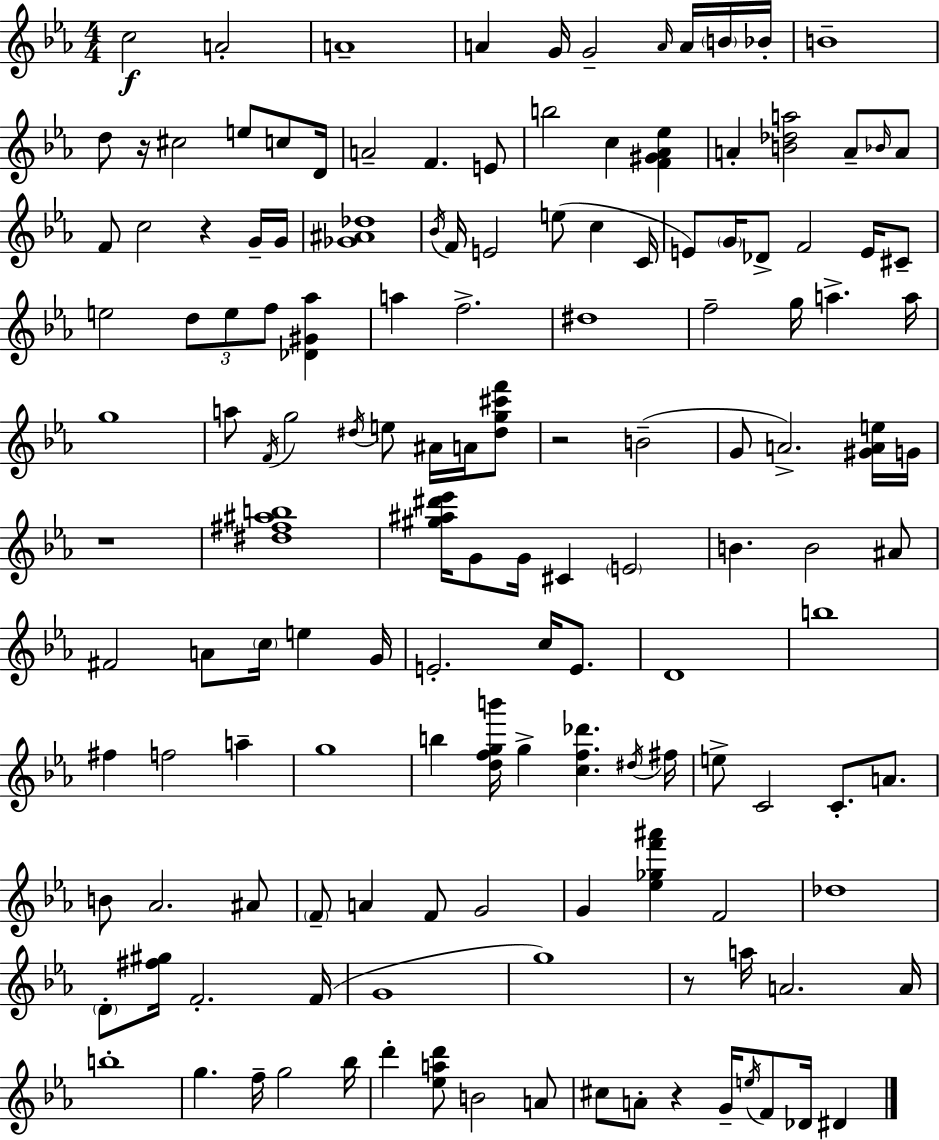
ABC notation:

X:1
T:
M:4/4
L:1/8
K:Cm
!f!c4 .=A4 | !tenuto!=A8 | =A2 G/2 !tenuto!G4 {=A/2} =A/2 =B/2 ._B/2 | !tenuto!=B8 |
d z/2 ^c4 =e =c D/2 | !tenuto!=A4 F3 =E | =b4 c2 [F^GAe]2 | .=A2 [=B_d=a]4 !tenuto!=A {_B/2} =A |
F c4 z2 !tenuto!G/2 G/2 | [_G^A_d]8 | {/B/2} F/2 =E4 (=e c2 C/2 | =E) G/2 !accent!_D F4 =E/2 !tenuto!^C |
=e4 (3d =e f [_D^Ga]2 | =a2 !accent!f6 | ^d8 | !tenuto!f4 g/2 !accent!=a3 =a/2 |
g8 | =a {/F/2} g4 {/^d/2} =e ^A/2 =A/2 [^dg^c'f'] | z4 (!tenuto!=B4 | G !accent!=A6) [^G=A=e]/2 =G/2 |
z8 | [^d^f^a=b]8 | [^g^a^d'e']/2 =G =G/2 ^C2 =E4 | =B3 =B4 ^A |
^F4 =A c/2 =e2 G/2 | .=E6 c/2 =E3/2 | D8 | =b8 |
^f2 =f4 !tenuto!=a2 | g8 | =b2 [dfg=b']/2 !accent!g2 [cf_d']3 {/^d/2} ^f/2 | !accent!=e C4 .C3/2 =A3/2 |
=B A6 ^A | !tenuto!F =A2 F G4 | G2 [e_gf'^a']2 F4 | _d8 |
.D [^f^g]/2 .=F6 (=F/2 | G8 | g8) | z =a/2 =A6 =A/2 |
.=b8 | g3 !tenuto!f/2 g4 b/2 | .d'2 [e=ad'] =B4 =A | ^c .=A z2 !tenuto!G/2 {/=e/2} F _D/2 ^D2 |]